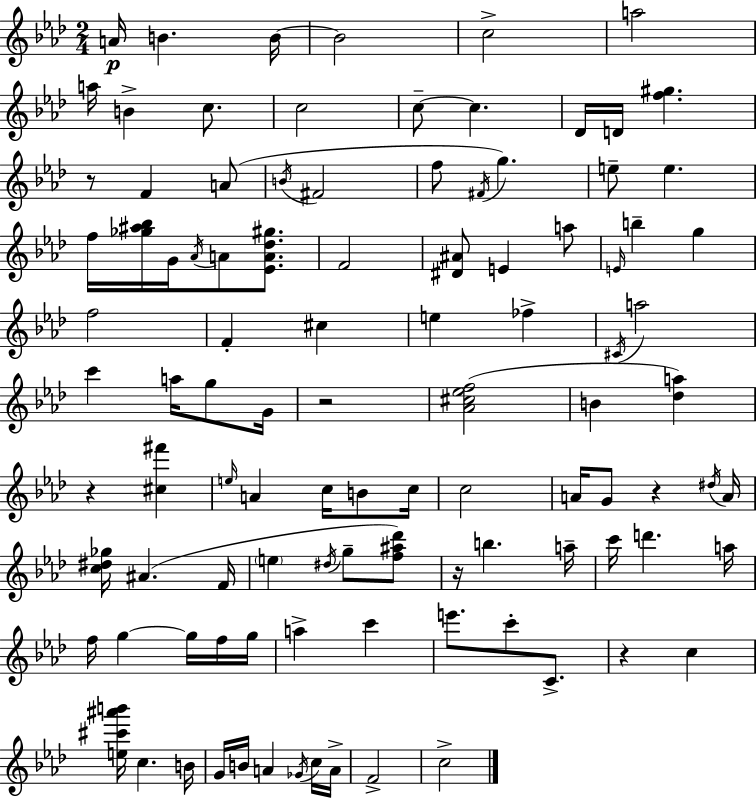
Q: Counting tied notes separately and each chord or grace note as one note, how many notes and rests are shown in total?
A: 102